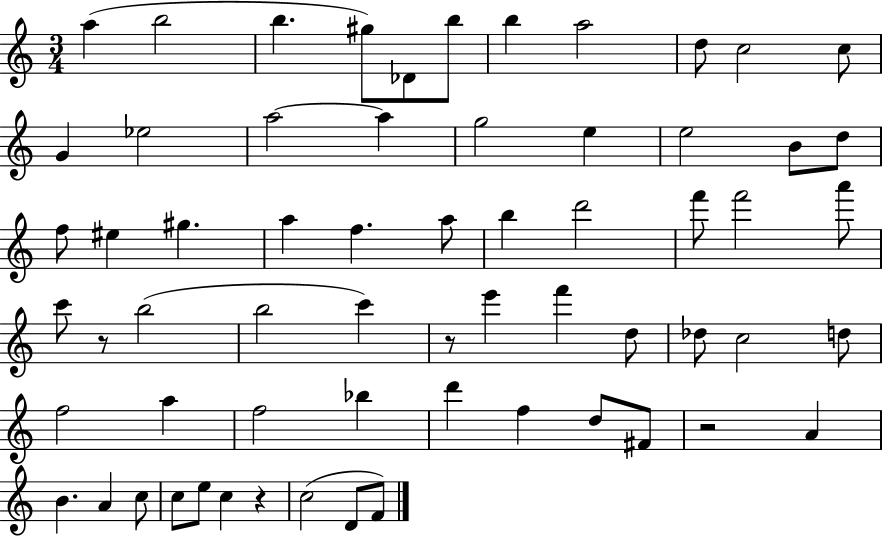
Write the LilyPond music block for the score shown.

{
  \clef treble
  \numericTimeSignature
  \time 3/4
  \key c \major
  a''4( b''2 | b''4. gis''8) des'8 b''8 | b''4 a''2 | d''8 c''2 c''8 | \break g'4 ees''2 | a''2~ a''4 | g''2 e''4 | e''2 b'8 d''8 | \break f''8 eis''4 gis''4. | a''4 f''4. a''8 | b''4 d'''2 | f'''8 f'''2 a'''8 | \break c'''8 r8 b''2( | b''2 c'''4) | r8 e'''4 f'''4 d''8 | des''8 c''2 d''8 | \break f''2 a''4 | f''2 bes''4 | d'''4 f''4 d''8 fis'8 | r2 a'4 | \break b'4. a'4 c''8 | c''8 e''8 c''4 r4 | c''2( d'8 f'8) | \bar "|."
}